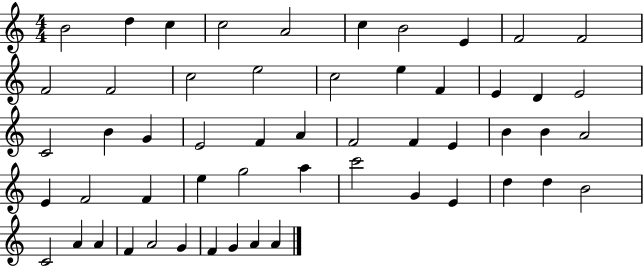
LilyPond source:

{
  \clef treble
  \numericTimeSignature
  \time 4/4
  \key c \major
  b'2 d''4 c''4 | c''2 a'2 | c''4 b'2 e'4 | f'2 f'2 | \break f'2 f'2 | c''2 e''2 | c''2 e''4 f'4 | e'4 d'4 e'2 | \break c'2 b'4 g'4 | e'2 f'4 a'4 | f'2 f'4 e'4 | b'4 b'4 a'2 | \break e'4 f'2 f'4 | e''4 g''2 a''4 | c'''2 g'4 e'4 | d''4 d''4 b'2 | \break c'2 a'4 a'4 | f'4 a'2 g'4 | f'4 g'4 a'4 a'4 | \bar "|."
}